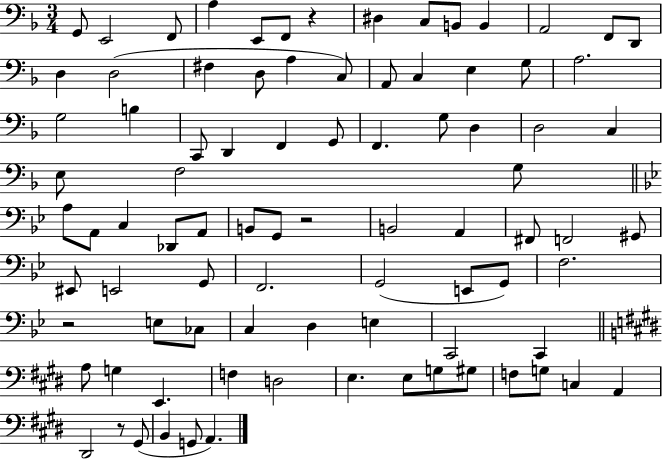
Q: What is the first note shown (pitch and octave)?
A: G2